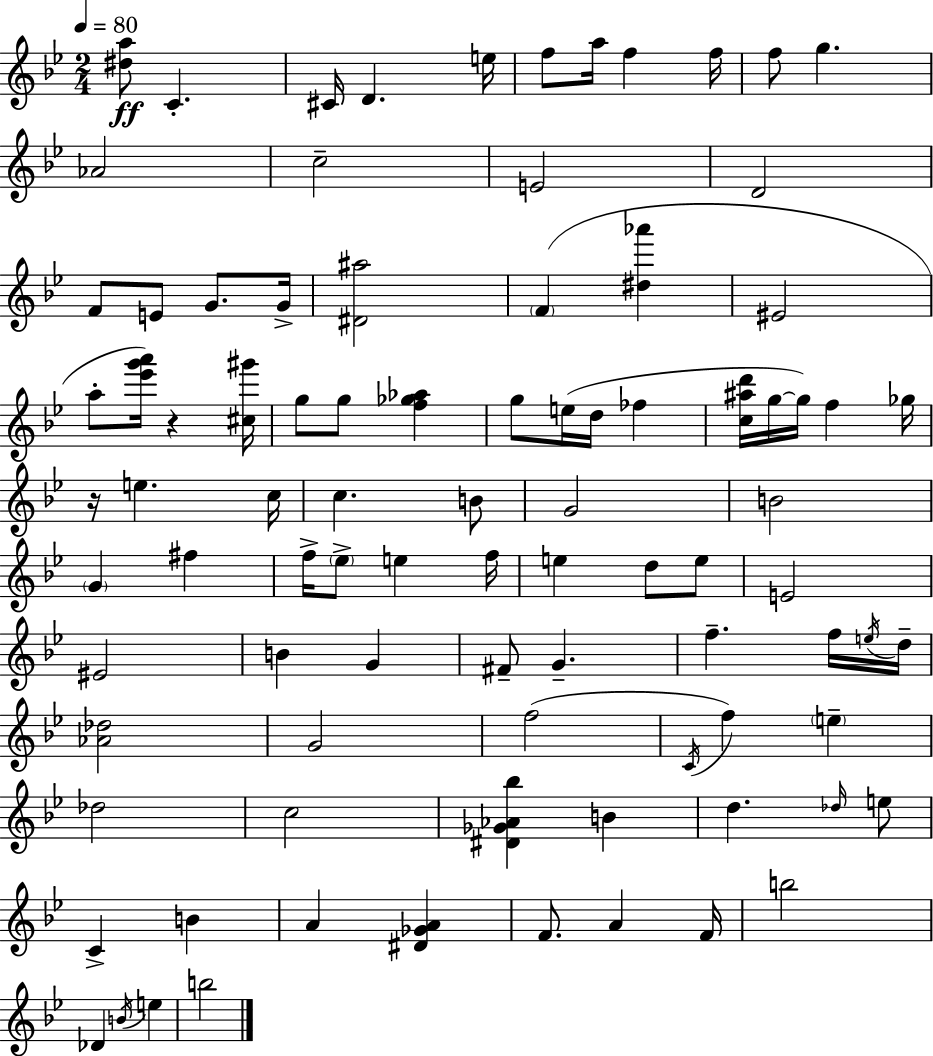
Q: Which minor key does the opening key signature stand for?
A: G minor